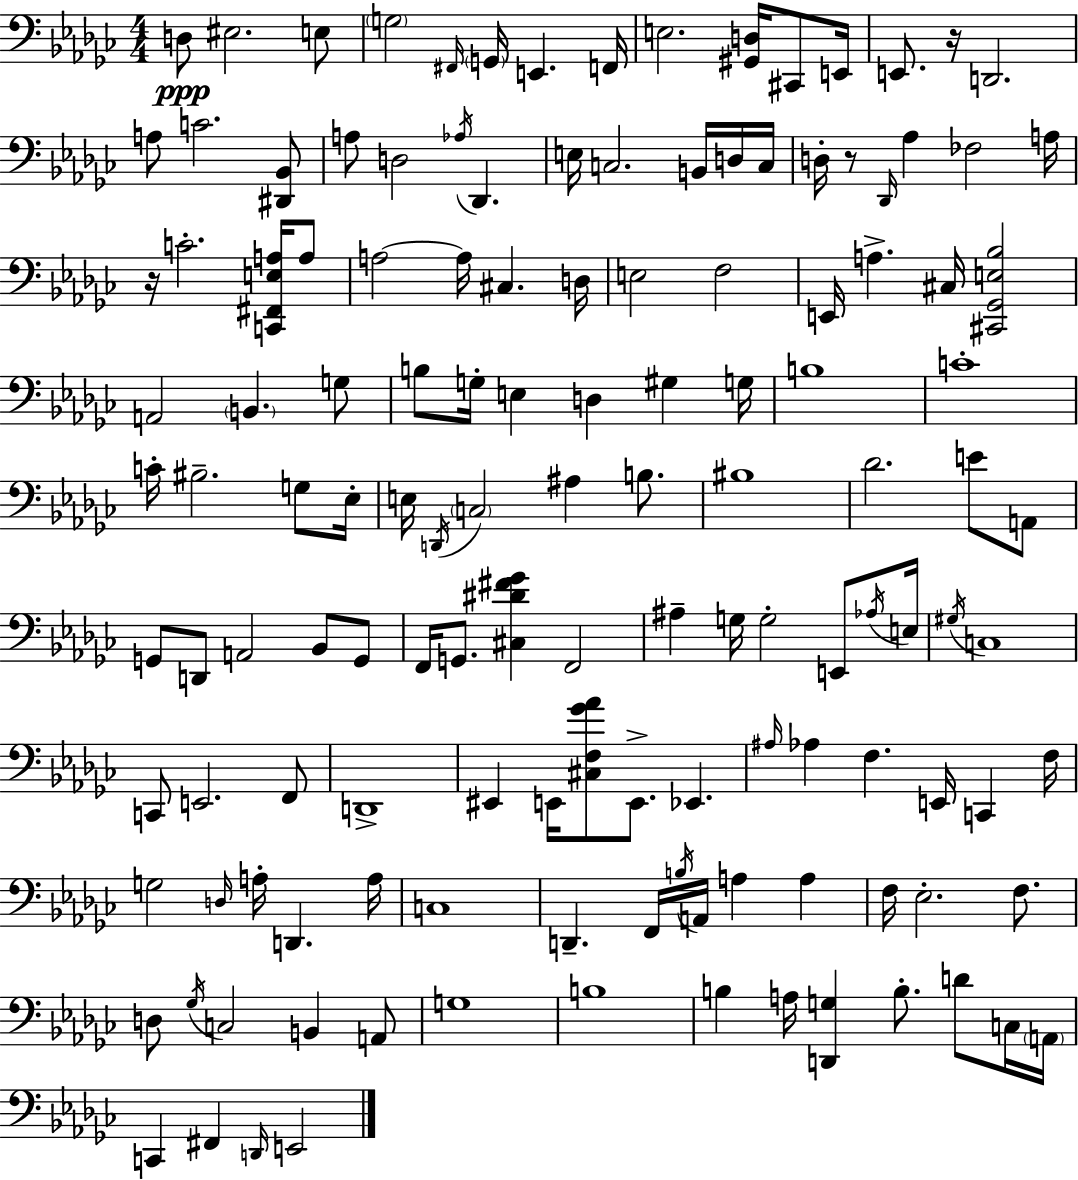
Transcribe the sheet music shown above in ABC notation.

X:1
T:
M:4/4
L:1/8
K:Ebm clef=bass
!ppp!=D, ^E,6 =E, | =G,4 {^F,,/2} =G,,/2 =E,,3 =F,,/2 | =E,6 [^G,,=D,]/2 ^C,, =E,,/2 | =E,,3/2 z/2 =D,,6 |
=A, =C6 [^D,,B,,] | =A, =D,4 {/_A,/2} _D,,3 | =E,/2 =C,6 =B,,/2 =D,/2 =C,/2 | .=D,/2 z {_D,,/2} A,2 _F,4 =A,/2 |
z/2 .=C6 [=C,,^F,,=E,=A,]/2 =A, | =A,4- =A,/2 ^C,3 =D,/2 | =E,4 F,4 | =E,,/2 !accent!=A,3 ^C,/2 [^C,,G,,=E,B,]4 |
=A,,4 =B,,3 =G, | =B, .=G,/2 =E,2 =D,2 ^G,2 =G,/2 | =B,8 | .=C8 |
.=C/2 !tenuto!^B,6 =G, .E,/2 | =E,/2 {/=D,,/2} =C,4 ^A,2 =B,3/2 | ^B,8 | D6 =E =A,, |
=G,, =D,, =A,,4 B,, =G,, | F,,/2 =G,,3/2 [^C,^D^F_G]2 =F,,4 | !tenuto!^A,2 =G,/2 .=G,4 =E,, {/_A,/2} =E,/2 | {/^G,/2} =C,8 |
=C,, =E,,6 F,, | !accent!=D,,8 | ^E,,2 =E,,/2 [^C,F,GA] !accent!=E,,3/2 _E,,3 | {^A,/2} _A,2 F,3 =E,,/2 =C,,2 F,/2 |
=G,4 {=D,/2} .=A,/2 =D,,3 =A,/2 | =C,8 | !tenuto!=D,,3 F,,/2 {/=B,/2} =A,,/2 =A,2 =A,2 | F,/2 .E,6 F,3/2 |
=D, {/G,/2} =C,4 =B,,2 =A,, | =G,8 | =B,8 | =B,2 =A,/2 [=D,,=G,]2 .=B,3/2 =D =C,/2 =A,,/2 |
=C,,2 ^F,,2 {=D,,/2} =E,,4 |]